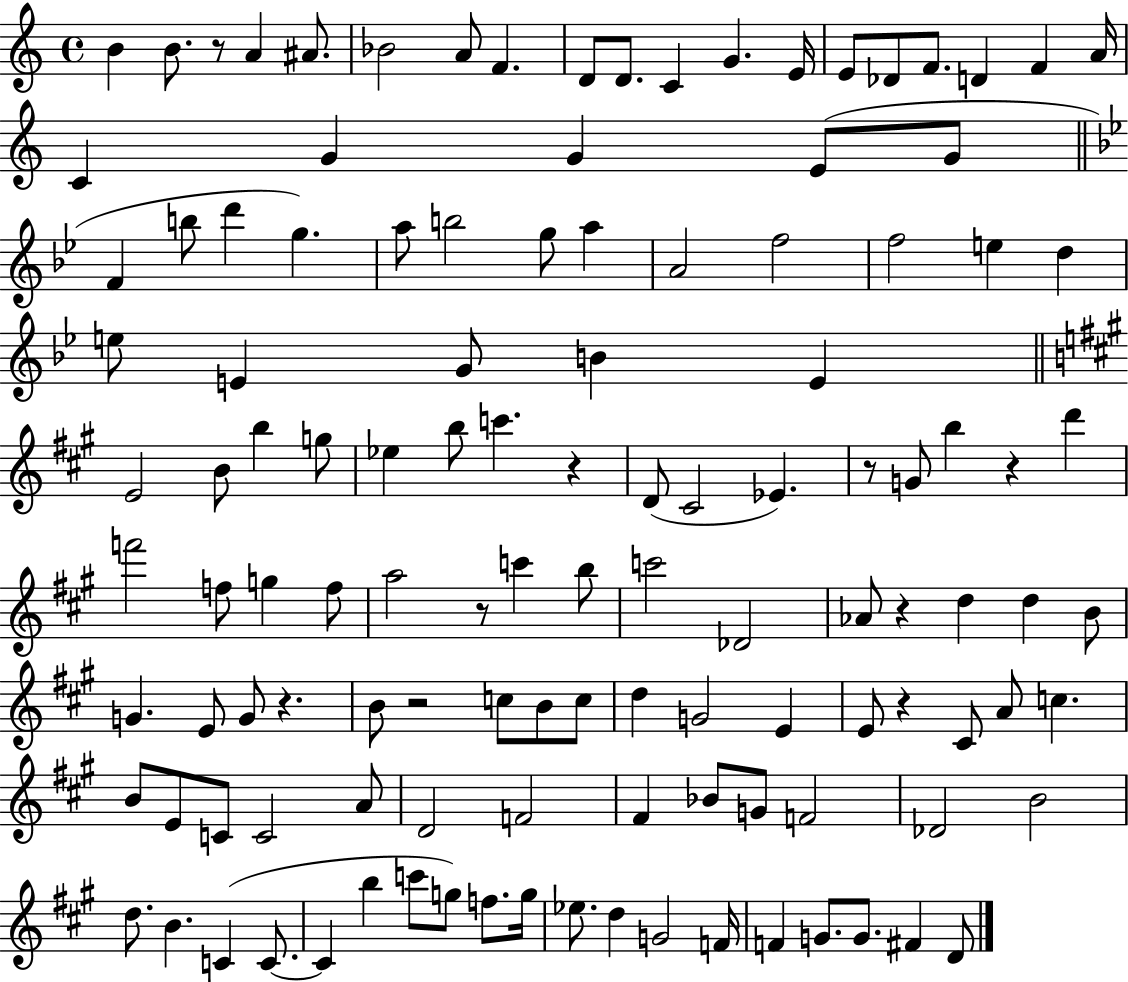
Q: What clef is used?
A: treble